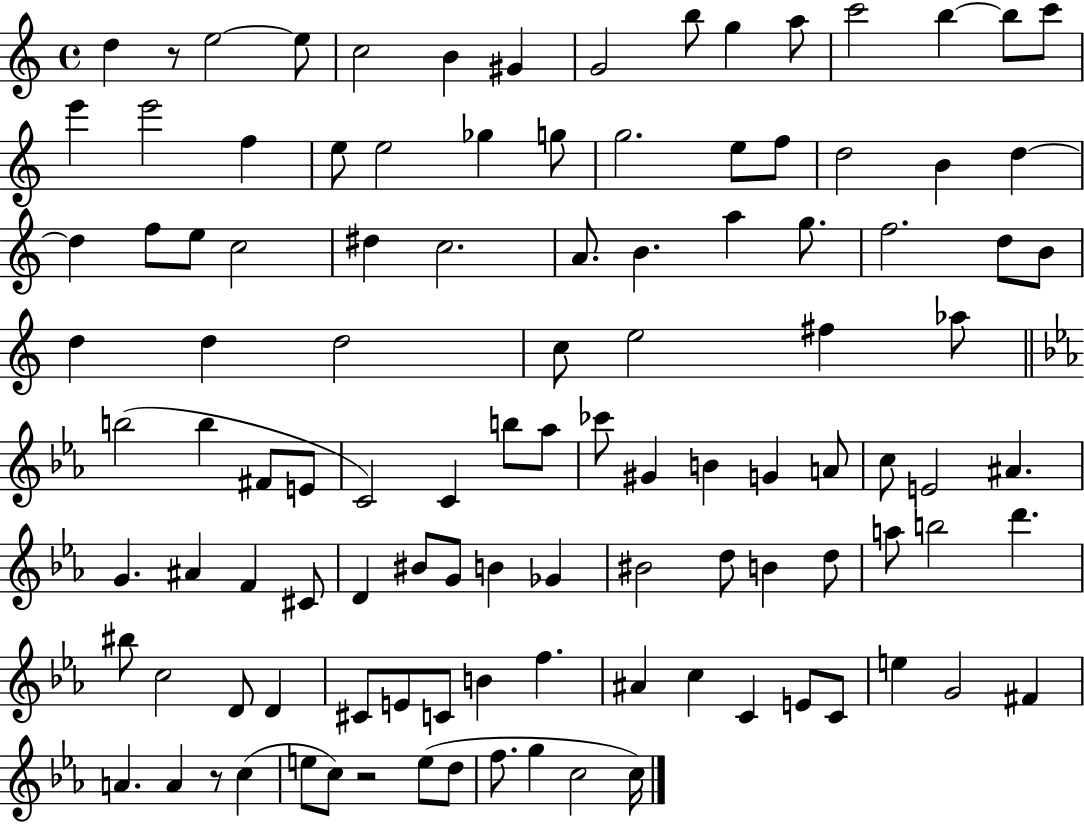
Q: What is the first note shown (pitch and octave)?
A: D5